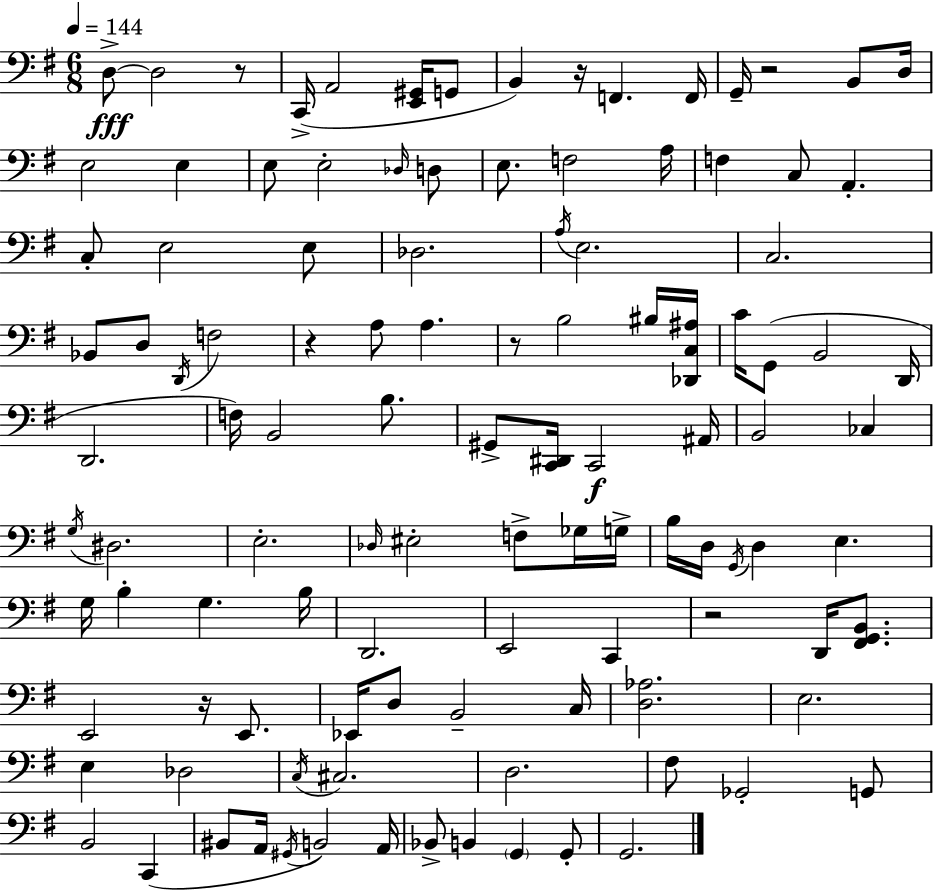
X:1
T:
M:6/8
L:1/8
Q:1/4=144
K:G clef=bass
!fff!!accent!D,- D,4 z | (!accent!C,,/2 A,,4 [E,,^G,,]/2 =G,, | B,,2) z/2 =F,,3 =F,,/2 | !tenuto!G,,/2 z4 B,, D,/2 |
E,4 E,2 | E, .E,4 {_D,/2} =D, | E,3/2 =F,4 A,/2 | =F,2 C, .A,,3 |
.C, E,4 E, | _D,6 | {/A,/2} E,6 | C,6 |
_B,, D, {/D,,/2} =F,4 | z2 A, A,3 | z B,4 ^B,/2 [_D,,C,^A,]/2 | C/2 (G,, B,,4 D,,/2 |
D,,6 | =F,/2) B,,4 B,3/2 | !accent!^G,, [C,,^D,,]/2 !f!C,,4 ^A,,/2 | B,,4 _C,2 |
{/G,/2} ^D,6 | .E,6 | {_D,/2} .^E,4 !accent!=F, _G,/2 !accent!=G,/2 | B,/2 D,/2 {/G,,/2} D,2 E,3 |
G,/2 .B,2 G,3 B,/2 | D,,6 | E,,4 C,,2 | z4 D,,/2 [F,,G,,B,,]3/2 |
E,,4 z/2 E,,3/2 | _E,,/2 D, !tenuto!B,,4 C,/2 | [D,_A,]6 | E,6 |
E,2 _D,4 | {/C,/2} ^C,6 | D,6 | F, ._G,,4 =G,, |
B,,4 (C,,2 | ^B,, A,,/2 {/^G,,/2} =B,,4) A,,/2 | !accent!_B,, =B,,2 G,,2 .G,, | G,,6 |]